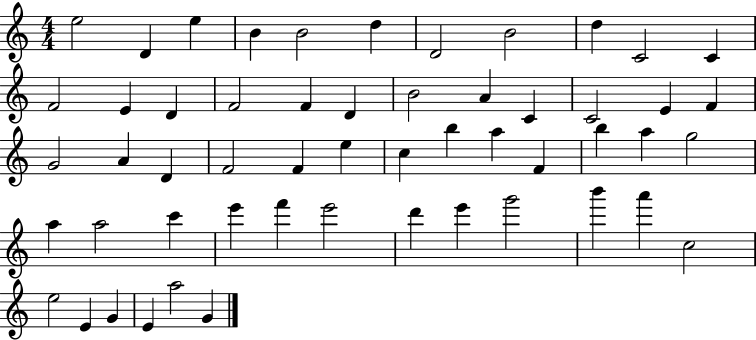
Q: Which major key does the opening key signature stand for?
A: C major